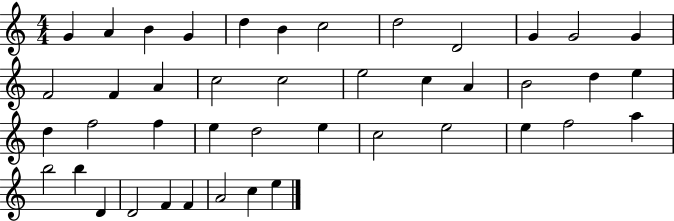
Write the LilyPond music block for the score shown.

{
  \clef treble
  \numericTimeSignature
  \time 4/4
  \key c \major
  g'4 a'4 b'4 g'4 | d''4 b'4 c''2 | d''2 d'2 | g'4 g'2 g'4 | \break f'2 f'4 a'4 | c''2 c''2 | e''2 c''4 a'4 | b'2 d''4 e''4 | \break d''4 f''2 f''4 | e''4 d''2 e''4 | c''2 e''2 | e''4 f''2 a''4 | \break b''2 b''4 d'4 | d'2 f'4 f'4 | a'2 c''4 e''4 | \bar "|."
}